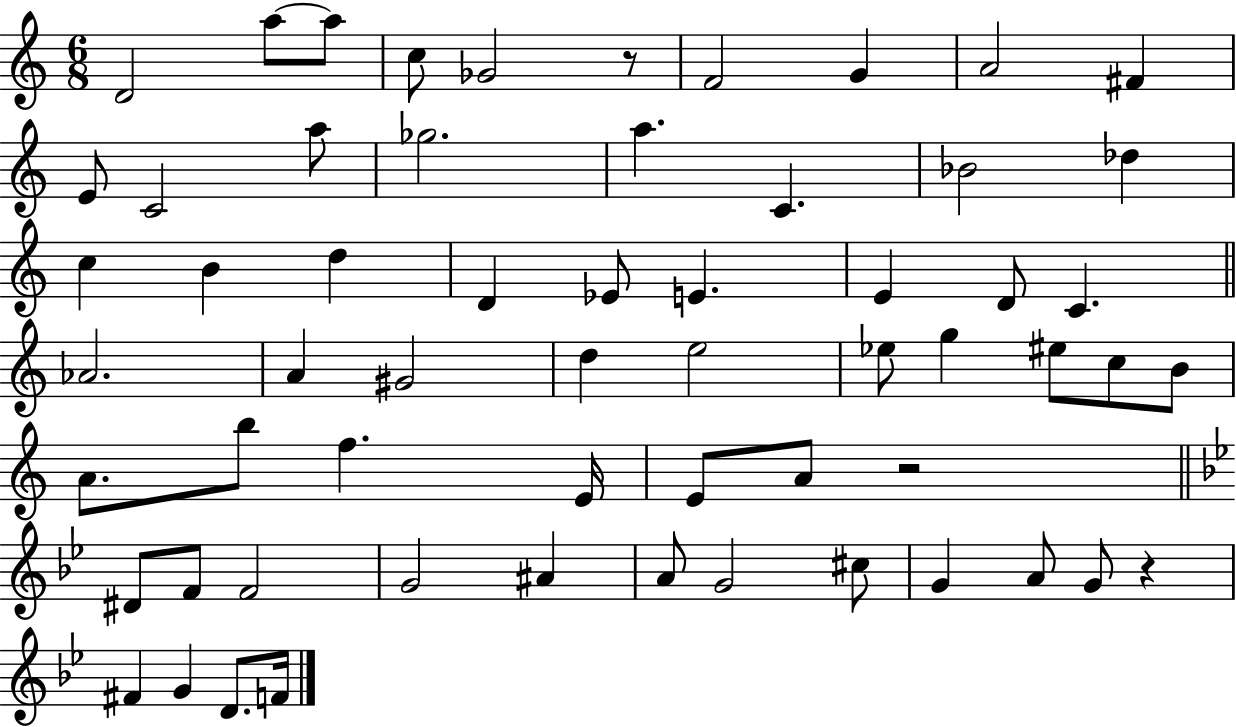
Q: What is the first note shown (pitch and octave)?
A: D4